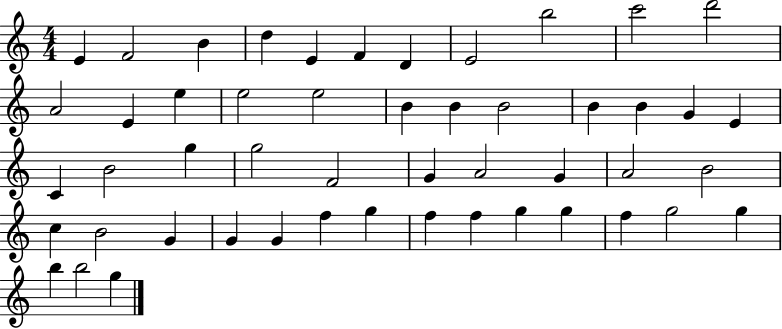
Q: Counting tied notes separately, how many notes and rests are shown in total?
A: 50